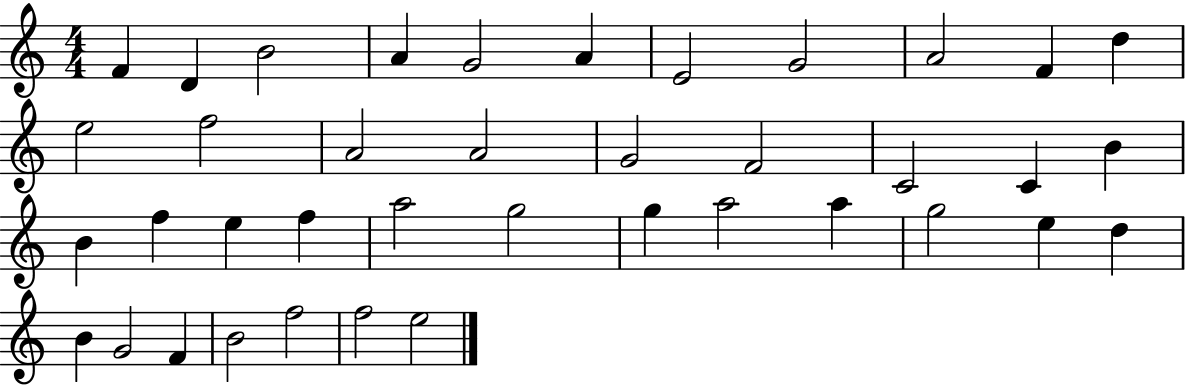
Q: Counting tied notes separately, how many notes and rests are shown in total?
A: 39